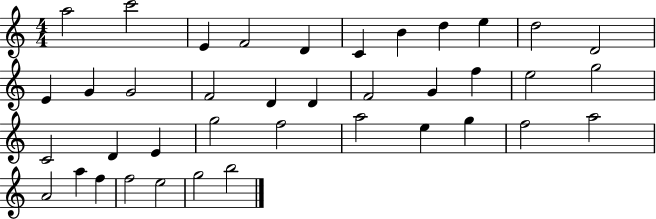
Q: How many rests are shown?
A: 0